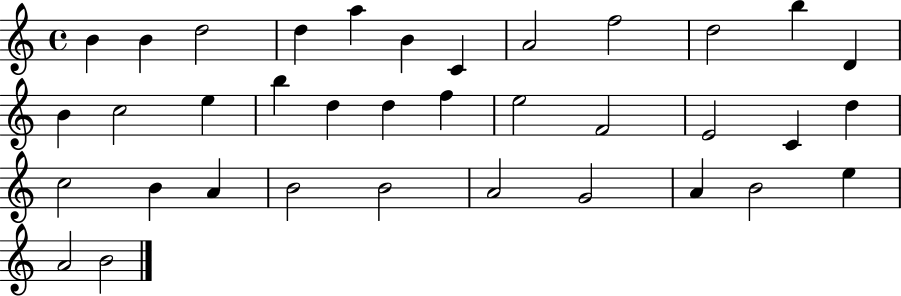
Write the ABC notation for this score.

X:1
T:
M:C
L:1/8
K:C
B2 B2 d4 | d2 a2 B2 C2 | A4 f4 | d4 b2 D2 |
B2 c4 e2 | b2 d2 d2 f2 | e4 F4 | E4 C2 d2 |
c4 B2 A2 | B4 B4 | A4 G4 | A2 B4 e2 |
A4 B4 |]